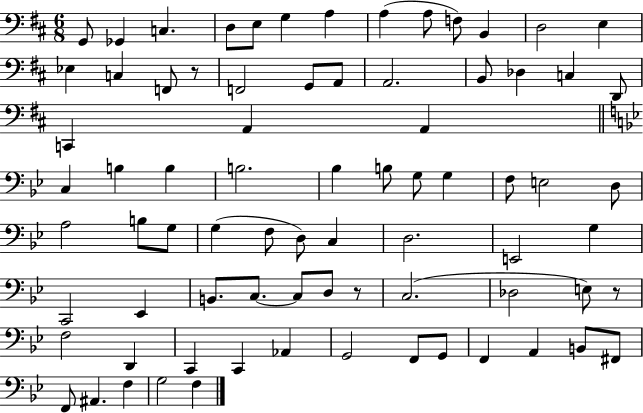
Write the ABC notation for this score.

X:1
T:
M:6/8
L:1/8
K:D clef=bass
G,, _G,,2 =C,3 | D, E, G,2 A,2 | (A,2 A, =F,) B,,2 | D,4 E,2 |
_E,2 =C,2 =F,, z | =F,,4 G,, A,, | A,,6 | B,, _D,2 =C,2 =D,, |
=C,,2 A,,2 A,,2 ||
K:Bb clef=bass
C,2 =B,2 =B,2 | =B,6 | B,2 =B, G, G,2 | F, =E,4 D, |
A,4 =B, G, | (G,2 F, D,) C,2 | D,6 | =E,,4 G,2 |
C,,4 E,,2 | =B,,3/2 C,3/2- C, D, z | (C,6 | _D,4 =E,) z |
F,4 D,,2 | C,,2 C,,2 _A,,2 | G,,4 F,, G,, | F,,2 A,,2 =B,, ^F,, |
F,, ^A,,3 F,2 | G,4 F,2 |]